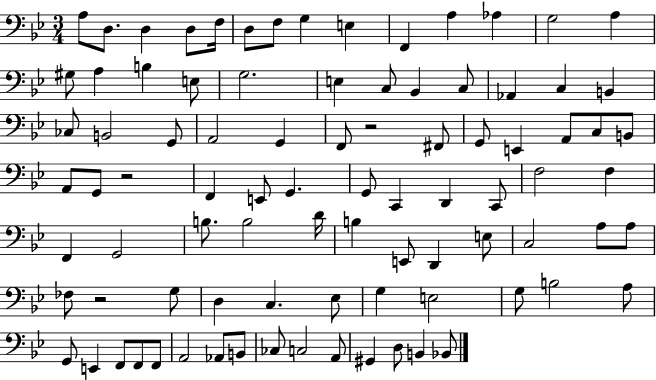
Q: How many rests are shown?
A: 3